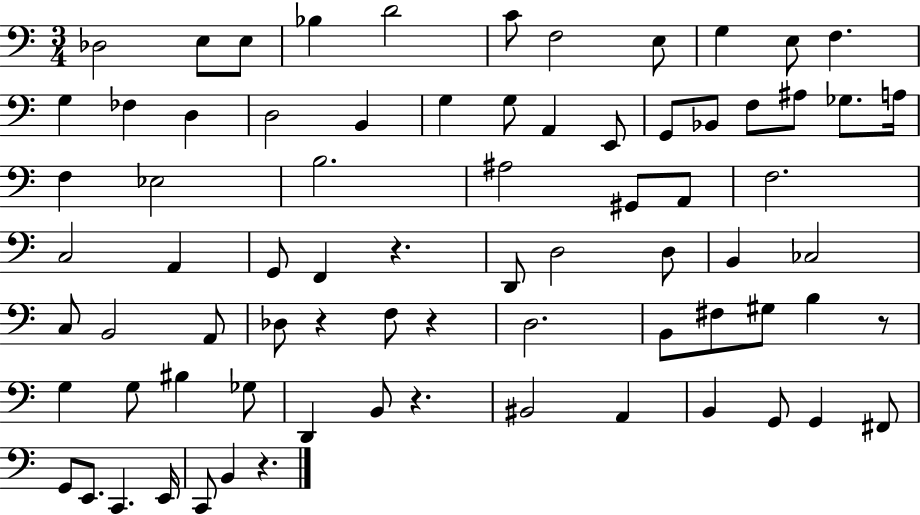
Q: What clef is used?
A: bass